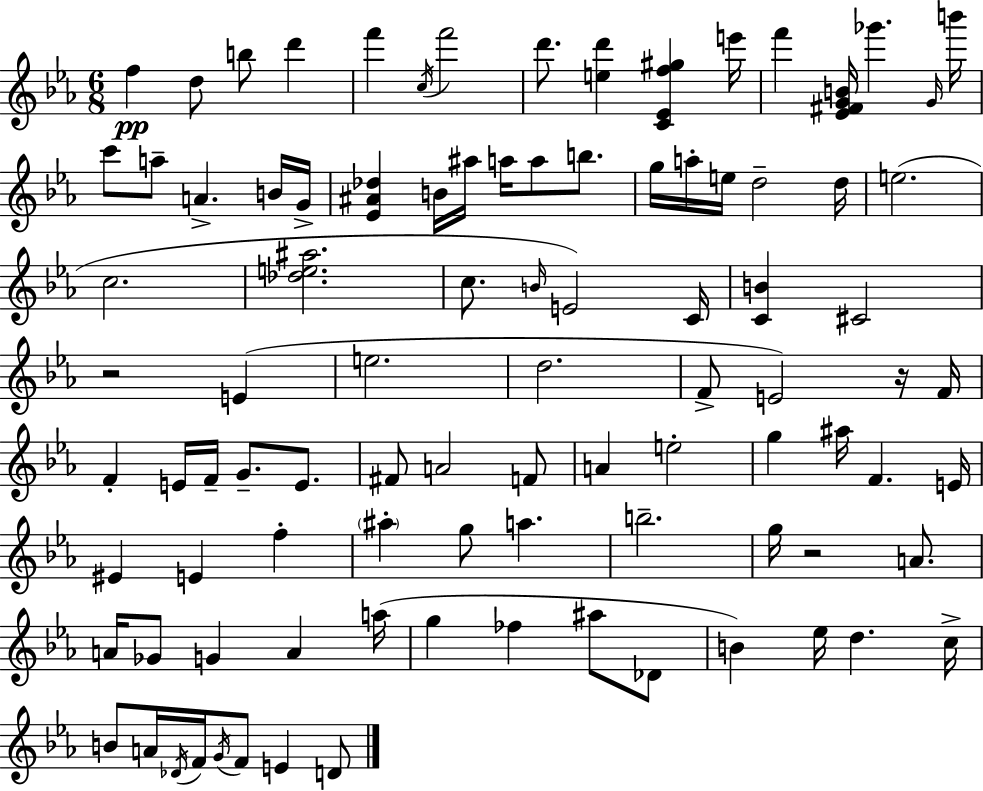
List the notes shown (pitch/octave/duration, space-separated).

F5/q D5/e B5/e D6/q F6/q {C5/s} F6/h D6/e. [E5,D6]/q [C4,Eb4,F5,G#5]/q E6/s F6/q [Eb4,F#4,G4,B4]/s Gb6/q. {G4/s} B6/s C6/e A5/e A4/q. B4/s G4/s [Eb4,A#4,Db5]/q B4/s A#5/s A5/s A5/e B5/e. G5/s A5/s E5/s D5/h D5/s E5/h. C5/h. [Db5,E5,A#5]/h. C5/e. {B4/s} E4/h C4/s [C4,B4]/q C#4/h R/h E4/q E5/h. D5/h. F4/e E4/h R/s F4/s F4/q E4/s F4/s G4/e. E4/e. F#4/e A4/h F4/e A4/q E5/h G5/q A#5/s F4/q. E4/s E#4/q E4/q F5/q A#5/q G5/e A5/q. B5/h. G5/s R/h A4/e. A4/s Gb4/e G4/q A4/q A5/s G5/q Fb5/q A#5/e Db4/e B4/q Eb5/s D5/q. C5/s B4/e A4/s {Db4/s} F4/s {G4/s} F4/e E4/q D4/e